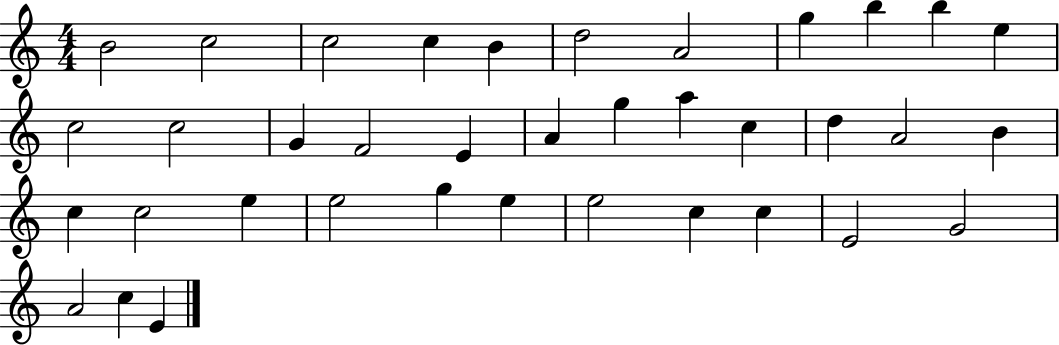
X:1
T:
M:4/4
L:1/8
K:C
B4 c4 | c4 c2 B2 | d4 A4 | g2 b2 b2 e2 |
c4 c4 | G2 F4 E2 | A2 g2 a2 c2 | d2 A4 B2 |
c2 c4 e2 | e4 g2 e2 | e4 c2 c2 | E4 G4 |
A4 c2 E2 |]